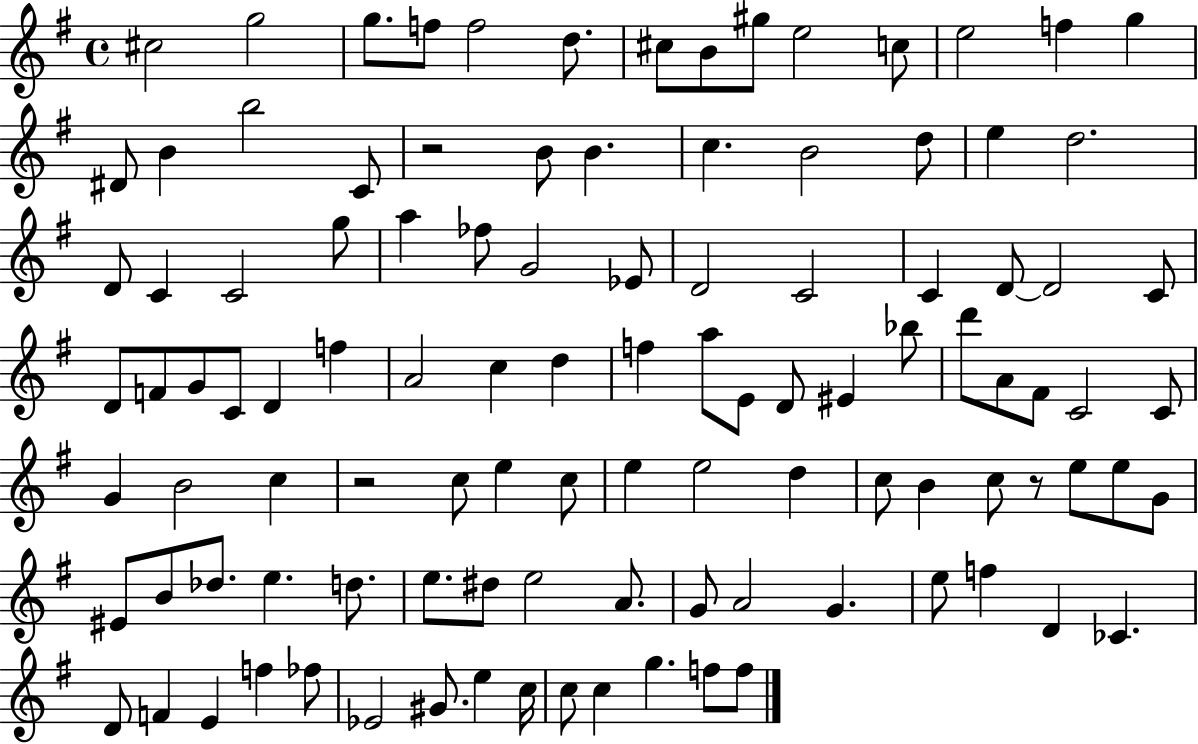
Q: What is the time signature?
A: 4/4